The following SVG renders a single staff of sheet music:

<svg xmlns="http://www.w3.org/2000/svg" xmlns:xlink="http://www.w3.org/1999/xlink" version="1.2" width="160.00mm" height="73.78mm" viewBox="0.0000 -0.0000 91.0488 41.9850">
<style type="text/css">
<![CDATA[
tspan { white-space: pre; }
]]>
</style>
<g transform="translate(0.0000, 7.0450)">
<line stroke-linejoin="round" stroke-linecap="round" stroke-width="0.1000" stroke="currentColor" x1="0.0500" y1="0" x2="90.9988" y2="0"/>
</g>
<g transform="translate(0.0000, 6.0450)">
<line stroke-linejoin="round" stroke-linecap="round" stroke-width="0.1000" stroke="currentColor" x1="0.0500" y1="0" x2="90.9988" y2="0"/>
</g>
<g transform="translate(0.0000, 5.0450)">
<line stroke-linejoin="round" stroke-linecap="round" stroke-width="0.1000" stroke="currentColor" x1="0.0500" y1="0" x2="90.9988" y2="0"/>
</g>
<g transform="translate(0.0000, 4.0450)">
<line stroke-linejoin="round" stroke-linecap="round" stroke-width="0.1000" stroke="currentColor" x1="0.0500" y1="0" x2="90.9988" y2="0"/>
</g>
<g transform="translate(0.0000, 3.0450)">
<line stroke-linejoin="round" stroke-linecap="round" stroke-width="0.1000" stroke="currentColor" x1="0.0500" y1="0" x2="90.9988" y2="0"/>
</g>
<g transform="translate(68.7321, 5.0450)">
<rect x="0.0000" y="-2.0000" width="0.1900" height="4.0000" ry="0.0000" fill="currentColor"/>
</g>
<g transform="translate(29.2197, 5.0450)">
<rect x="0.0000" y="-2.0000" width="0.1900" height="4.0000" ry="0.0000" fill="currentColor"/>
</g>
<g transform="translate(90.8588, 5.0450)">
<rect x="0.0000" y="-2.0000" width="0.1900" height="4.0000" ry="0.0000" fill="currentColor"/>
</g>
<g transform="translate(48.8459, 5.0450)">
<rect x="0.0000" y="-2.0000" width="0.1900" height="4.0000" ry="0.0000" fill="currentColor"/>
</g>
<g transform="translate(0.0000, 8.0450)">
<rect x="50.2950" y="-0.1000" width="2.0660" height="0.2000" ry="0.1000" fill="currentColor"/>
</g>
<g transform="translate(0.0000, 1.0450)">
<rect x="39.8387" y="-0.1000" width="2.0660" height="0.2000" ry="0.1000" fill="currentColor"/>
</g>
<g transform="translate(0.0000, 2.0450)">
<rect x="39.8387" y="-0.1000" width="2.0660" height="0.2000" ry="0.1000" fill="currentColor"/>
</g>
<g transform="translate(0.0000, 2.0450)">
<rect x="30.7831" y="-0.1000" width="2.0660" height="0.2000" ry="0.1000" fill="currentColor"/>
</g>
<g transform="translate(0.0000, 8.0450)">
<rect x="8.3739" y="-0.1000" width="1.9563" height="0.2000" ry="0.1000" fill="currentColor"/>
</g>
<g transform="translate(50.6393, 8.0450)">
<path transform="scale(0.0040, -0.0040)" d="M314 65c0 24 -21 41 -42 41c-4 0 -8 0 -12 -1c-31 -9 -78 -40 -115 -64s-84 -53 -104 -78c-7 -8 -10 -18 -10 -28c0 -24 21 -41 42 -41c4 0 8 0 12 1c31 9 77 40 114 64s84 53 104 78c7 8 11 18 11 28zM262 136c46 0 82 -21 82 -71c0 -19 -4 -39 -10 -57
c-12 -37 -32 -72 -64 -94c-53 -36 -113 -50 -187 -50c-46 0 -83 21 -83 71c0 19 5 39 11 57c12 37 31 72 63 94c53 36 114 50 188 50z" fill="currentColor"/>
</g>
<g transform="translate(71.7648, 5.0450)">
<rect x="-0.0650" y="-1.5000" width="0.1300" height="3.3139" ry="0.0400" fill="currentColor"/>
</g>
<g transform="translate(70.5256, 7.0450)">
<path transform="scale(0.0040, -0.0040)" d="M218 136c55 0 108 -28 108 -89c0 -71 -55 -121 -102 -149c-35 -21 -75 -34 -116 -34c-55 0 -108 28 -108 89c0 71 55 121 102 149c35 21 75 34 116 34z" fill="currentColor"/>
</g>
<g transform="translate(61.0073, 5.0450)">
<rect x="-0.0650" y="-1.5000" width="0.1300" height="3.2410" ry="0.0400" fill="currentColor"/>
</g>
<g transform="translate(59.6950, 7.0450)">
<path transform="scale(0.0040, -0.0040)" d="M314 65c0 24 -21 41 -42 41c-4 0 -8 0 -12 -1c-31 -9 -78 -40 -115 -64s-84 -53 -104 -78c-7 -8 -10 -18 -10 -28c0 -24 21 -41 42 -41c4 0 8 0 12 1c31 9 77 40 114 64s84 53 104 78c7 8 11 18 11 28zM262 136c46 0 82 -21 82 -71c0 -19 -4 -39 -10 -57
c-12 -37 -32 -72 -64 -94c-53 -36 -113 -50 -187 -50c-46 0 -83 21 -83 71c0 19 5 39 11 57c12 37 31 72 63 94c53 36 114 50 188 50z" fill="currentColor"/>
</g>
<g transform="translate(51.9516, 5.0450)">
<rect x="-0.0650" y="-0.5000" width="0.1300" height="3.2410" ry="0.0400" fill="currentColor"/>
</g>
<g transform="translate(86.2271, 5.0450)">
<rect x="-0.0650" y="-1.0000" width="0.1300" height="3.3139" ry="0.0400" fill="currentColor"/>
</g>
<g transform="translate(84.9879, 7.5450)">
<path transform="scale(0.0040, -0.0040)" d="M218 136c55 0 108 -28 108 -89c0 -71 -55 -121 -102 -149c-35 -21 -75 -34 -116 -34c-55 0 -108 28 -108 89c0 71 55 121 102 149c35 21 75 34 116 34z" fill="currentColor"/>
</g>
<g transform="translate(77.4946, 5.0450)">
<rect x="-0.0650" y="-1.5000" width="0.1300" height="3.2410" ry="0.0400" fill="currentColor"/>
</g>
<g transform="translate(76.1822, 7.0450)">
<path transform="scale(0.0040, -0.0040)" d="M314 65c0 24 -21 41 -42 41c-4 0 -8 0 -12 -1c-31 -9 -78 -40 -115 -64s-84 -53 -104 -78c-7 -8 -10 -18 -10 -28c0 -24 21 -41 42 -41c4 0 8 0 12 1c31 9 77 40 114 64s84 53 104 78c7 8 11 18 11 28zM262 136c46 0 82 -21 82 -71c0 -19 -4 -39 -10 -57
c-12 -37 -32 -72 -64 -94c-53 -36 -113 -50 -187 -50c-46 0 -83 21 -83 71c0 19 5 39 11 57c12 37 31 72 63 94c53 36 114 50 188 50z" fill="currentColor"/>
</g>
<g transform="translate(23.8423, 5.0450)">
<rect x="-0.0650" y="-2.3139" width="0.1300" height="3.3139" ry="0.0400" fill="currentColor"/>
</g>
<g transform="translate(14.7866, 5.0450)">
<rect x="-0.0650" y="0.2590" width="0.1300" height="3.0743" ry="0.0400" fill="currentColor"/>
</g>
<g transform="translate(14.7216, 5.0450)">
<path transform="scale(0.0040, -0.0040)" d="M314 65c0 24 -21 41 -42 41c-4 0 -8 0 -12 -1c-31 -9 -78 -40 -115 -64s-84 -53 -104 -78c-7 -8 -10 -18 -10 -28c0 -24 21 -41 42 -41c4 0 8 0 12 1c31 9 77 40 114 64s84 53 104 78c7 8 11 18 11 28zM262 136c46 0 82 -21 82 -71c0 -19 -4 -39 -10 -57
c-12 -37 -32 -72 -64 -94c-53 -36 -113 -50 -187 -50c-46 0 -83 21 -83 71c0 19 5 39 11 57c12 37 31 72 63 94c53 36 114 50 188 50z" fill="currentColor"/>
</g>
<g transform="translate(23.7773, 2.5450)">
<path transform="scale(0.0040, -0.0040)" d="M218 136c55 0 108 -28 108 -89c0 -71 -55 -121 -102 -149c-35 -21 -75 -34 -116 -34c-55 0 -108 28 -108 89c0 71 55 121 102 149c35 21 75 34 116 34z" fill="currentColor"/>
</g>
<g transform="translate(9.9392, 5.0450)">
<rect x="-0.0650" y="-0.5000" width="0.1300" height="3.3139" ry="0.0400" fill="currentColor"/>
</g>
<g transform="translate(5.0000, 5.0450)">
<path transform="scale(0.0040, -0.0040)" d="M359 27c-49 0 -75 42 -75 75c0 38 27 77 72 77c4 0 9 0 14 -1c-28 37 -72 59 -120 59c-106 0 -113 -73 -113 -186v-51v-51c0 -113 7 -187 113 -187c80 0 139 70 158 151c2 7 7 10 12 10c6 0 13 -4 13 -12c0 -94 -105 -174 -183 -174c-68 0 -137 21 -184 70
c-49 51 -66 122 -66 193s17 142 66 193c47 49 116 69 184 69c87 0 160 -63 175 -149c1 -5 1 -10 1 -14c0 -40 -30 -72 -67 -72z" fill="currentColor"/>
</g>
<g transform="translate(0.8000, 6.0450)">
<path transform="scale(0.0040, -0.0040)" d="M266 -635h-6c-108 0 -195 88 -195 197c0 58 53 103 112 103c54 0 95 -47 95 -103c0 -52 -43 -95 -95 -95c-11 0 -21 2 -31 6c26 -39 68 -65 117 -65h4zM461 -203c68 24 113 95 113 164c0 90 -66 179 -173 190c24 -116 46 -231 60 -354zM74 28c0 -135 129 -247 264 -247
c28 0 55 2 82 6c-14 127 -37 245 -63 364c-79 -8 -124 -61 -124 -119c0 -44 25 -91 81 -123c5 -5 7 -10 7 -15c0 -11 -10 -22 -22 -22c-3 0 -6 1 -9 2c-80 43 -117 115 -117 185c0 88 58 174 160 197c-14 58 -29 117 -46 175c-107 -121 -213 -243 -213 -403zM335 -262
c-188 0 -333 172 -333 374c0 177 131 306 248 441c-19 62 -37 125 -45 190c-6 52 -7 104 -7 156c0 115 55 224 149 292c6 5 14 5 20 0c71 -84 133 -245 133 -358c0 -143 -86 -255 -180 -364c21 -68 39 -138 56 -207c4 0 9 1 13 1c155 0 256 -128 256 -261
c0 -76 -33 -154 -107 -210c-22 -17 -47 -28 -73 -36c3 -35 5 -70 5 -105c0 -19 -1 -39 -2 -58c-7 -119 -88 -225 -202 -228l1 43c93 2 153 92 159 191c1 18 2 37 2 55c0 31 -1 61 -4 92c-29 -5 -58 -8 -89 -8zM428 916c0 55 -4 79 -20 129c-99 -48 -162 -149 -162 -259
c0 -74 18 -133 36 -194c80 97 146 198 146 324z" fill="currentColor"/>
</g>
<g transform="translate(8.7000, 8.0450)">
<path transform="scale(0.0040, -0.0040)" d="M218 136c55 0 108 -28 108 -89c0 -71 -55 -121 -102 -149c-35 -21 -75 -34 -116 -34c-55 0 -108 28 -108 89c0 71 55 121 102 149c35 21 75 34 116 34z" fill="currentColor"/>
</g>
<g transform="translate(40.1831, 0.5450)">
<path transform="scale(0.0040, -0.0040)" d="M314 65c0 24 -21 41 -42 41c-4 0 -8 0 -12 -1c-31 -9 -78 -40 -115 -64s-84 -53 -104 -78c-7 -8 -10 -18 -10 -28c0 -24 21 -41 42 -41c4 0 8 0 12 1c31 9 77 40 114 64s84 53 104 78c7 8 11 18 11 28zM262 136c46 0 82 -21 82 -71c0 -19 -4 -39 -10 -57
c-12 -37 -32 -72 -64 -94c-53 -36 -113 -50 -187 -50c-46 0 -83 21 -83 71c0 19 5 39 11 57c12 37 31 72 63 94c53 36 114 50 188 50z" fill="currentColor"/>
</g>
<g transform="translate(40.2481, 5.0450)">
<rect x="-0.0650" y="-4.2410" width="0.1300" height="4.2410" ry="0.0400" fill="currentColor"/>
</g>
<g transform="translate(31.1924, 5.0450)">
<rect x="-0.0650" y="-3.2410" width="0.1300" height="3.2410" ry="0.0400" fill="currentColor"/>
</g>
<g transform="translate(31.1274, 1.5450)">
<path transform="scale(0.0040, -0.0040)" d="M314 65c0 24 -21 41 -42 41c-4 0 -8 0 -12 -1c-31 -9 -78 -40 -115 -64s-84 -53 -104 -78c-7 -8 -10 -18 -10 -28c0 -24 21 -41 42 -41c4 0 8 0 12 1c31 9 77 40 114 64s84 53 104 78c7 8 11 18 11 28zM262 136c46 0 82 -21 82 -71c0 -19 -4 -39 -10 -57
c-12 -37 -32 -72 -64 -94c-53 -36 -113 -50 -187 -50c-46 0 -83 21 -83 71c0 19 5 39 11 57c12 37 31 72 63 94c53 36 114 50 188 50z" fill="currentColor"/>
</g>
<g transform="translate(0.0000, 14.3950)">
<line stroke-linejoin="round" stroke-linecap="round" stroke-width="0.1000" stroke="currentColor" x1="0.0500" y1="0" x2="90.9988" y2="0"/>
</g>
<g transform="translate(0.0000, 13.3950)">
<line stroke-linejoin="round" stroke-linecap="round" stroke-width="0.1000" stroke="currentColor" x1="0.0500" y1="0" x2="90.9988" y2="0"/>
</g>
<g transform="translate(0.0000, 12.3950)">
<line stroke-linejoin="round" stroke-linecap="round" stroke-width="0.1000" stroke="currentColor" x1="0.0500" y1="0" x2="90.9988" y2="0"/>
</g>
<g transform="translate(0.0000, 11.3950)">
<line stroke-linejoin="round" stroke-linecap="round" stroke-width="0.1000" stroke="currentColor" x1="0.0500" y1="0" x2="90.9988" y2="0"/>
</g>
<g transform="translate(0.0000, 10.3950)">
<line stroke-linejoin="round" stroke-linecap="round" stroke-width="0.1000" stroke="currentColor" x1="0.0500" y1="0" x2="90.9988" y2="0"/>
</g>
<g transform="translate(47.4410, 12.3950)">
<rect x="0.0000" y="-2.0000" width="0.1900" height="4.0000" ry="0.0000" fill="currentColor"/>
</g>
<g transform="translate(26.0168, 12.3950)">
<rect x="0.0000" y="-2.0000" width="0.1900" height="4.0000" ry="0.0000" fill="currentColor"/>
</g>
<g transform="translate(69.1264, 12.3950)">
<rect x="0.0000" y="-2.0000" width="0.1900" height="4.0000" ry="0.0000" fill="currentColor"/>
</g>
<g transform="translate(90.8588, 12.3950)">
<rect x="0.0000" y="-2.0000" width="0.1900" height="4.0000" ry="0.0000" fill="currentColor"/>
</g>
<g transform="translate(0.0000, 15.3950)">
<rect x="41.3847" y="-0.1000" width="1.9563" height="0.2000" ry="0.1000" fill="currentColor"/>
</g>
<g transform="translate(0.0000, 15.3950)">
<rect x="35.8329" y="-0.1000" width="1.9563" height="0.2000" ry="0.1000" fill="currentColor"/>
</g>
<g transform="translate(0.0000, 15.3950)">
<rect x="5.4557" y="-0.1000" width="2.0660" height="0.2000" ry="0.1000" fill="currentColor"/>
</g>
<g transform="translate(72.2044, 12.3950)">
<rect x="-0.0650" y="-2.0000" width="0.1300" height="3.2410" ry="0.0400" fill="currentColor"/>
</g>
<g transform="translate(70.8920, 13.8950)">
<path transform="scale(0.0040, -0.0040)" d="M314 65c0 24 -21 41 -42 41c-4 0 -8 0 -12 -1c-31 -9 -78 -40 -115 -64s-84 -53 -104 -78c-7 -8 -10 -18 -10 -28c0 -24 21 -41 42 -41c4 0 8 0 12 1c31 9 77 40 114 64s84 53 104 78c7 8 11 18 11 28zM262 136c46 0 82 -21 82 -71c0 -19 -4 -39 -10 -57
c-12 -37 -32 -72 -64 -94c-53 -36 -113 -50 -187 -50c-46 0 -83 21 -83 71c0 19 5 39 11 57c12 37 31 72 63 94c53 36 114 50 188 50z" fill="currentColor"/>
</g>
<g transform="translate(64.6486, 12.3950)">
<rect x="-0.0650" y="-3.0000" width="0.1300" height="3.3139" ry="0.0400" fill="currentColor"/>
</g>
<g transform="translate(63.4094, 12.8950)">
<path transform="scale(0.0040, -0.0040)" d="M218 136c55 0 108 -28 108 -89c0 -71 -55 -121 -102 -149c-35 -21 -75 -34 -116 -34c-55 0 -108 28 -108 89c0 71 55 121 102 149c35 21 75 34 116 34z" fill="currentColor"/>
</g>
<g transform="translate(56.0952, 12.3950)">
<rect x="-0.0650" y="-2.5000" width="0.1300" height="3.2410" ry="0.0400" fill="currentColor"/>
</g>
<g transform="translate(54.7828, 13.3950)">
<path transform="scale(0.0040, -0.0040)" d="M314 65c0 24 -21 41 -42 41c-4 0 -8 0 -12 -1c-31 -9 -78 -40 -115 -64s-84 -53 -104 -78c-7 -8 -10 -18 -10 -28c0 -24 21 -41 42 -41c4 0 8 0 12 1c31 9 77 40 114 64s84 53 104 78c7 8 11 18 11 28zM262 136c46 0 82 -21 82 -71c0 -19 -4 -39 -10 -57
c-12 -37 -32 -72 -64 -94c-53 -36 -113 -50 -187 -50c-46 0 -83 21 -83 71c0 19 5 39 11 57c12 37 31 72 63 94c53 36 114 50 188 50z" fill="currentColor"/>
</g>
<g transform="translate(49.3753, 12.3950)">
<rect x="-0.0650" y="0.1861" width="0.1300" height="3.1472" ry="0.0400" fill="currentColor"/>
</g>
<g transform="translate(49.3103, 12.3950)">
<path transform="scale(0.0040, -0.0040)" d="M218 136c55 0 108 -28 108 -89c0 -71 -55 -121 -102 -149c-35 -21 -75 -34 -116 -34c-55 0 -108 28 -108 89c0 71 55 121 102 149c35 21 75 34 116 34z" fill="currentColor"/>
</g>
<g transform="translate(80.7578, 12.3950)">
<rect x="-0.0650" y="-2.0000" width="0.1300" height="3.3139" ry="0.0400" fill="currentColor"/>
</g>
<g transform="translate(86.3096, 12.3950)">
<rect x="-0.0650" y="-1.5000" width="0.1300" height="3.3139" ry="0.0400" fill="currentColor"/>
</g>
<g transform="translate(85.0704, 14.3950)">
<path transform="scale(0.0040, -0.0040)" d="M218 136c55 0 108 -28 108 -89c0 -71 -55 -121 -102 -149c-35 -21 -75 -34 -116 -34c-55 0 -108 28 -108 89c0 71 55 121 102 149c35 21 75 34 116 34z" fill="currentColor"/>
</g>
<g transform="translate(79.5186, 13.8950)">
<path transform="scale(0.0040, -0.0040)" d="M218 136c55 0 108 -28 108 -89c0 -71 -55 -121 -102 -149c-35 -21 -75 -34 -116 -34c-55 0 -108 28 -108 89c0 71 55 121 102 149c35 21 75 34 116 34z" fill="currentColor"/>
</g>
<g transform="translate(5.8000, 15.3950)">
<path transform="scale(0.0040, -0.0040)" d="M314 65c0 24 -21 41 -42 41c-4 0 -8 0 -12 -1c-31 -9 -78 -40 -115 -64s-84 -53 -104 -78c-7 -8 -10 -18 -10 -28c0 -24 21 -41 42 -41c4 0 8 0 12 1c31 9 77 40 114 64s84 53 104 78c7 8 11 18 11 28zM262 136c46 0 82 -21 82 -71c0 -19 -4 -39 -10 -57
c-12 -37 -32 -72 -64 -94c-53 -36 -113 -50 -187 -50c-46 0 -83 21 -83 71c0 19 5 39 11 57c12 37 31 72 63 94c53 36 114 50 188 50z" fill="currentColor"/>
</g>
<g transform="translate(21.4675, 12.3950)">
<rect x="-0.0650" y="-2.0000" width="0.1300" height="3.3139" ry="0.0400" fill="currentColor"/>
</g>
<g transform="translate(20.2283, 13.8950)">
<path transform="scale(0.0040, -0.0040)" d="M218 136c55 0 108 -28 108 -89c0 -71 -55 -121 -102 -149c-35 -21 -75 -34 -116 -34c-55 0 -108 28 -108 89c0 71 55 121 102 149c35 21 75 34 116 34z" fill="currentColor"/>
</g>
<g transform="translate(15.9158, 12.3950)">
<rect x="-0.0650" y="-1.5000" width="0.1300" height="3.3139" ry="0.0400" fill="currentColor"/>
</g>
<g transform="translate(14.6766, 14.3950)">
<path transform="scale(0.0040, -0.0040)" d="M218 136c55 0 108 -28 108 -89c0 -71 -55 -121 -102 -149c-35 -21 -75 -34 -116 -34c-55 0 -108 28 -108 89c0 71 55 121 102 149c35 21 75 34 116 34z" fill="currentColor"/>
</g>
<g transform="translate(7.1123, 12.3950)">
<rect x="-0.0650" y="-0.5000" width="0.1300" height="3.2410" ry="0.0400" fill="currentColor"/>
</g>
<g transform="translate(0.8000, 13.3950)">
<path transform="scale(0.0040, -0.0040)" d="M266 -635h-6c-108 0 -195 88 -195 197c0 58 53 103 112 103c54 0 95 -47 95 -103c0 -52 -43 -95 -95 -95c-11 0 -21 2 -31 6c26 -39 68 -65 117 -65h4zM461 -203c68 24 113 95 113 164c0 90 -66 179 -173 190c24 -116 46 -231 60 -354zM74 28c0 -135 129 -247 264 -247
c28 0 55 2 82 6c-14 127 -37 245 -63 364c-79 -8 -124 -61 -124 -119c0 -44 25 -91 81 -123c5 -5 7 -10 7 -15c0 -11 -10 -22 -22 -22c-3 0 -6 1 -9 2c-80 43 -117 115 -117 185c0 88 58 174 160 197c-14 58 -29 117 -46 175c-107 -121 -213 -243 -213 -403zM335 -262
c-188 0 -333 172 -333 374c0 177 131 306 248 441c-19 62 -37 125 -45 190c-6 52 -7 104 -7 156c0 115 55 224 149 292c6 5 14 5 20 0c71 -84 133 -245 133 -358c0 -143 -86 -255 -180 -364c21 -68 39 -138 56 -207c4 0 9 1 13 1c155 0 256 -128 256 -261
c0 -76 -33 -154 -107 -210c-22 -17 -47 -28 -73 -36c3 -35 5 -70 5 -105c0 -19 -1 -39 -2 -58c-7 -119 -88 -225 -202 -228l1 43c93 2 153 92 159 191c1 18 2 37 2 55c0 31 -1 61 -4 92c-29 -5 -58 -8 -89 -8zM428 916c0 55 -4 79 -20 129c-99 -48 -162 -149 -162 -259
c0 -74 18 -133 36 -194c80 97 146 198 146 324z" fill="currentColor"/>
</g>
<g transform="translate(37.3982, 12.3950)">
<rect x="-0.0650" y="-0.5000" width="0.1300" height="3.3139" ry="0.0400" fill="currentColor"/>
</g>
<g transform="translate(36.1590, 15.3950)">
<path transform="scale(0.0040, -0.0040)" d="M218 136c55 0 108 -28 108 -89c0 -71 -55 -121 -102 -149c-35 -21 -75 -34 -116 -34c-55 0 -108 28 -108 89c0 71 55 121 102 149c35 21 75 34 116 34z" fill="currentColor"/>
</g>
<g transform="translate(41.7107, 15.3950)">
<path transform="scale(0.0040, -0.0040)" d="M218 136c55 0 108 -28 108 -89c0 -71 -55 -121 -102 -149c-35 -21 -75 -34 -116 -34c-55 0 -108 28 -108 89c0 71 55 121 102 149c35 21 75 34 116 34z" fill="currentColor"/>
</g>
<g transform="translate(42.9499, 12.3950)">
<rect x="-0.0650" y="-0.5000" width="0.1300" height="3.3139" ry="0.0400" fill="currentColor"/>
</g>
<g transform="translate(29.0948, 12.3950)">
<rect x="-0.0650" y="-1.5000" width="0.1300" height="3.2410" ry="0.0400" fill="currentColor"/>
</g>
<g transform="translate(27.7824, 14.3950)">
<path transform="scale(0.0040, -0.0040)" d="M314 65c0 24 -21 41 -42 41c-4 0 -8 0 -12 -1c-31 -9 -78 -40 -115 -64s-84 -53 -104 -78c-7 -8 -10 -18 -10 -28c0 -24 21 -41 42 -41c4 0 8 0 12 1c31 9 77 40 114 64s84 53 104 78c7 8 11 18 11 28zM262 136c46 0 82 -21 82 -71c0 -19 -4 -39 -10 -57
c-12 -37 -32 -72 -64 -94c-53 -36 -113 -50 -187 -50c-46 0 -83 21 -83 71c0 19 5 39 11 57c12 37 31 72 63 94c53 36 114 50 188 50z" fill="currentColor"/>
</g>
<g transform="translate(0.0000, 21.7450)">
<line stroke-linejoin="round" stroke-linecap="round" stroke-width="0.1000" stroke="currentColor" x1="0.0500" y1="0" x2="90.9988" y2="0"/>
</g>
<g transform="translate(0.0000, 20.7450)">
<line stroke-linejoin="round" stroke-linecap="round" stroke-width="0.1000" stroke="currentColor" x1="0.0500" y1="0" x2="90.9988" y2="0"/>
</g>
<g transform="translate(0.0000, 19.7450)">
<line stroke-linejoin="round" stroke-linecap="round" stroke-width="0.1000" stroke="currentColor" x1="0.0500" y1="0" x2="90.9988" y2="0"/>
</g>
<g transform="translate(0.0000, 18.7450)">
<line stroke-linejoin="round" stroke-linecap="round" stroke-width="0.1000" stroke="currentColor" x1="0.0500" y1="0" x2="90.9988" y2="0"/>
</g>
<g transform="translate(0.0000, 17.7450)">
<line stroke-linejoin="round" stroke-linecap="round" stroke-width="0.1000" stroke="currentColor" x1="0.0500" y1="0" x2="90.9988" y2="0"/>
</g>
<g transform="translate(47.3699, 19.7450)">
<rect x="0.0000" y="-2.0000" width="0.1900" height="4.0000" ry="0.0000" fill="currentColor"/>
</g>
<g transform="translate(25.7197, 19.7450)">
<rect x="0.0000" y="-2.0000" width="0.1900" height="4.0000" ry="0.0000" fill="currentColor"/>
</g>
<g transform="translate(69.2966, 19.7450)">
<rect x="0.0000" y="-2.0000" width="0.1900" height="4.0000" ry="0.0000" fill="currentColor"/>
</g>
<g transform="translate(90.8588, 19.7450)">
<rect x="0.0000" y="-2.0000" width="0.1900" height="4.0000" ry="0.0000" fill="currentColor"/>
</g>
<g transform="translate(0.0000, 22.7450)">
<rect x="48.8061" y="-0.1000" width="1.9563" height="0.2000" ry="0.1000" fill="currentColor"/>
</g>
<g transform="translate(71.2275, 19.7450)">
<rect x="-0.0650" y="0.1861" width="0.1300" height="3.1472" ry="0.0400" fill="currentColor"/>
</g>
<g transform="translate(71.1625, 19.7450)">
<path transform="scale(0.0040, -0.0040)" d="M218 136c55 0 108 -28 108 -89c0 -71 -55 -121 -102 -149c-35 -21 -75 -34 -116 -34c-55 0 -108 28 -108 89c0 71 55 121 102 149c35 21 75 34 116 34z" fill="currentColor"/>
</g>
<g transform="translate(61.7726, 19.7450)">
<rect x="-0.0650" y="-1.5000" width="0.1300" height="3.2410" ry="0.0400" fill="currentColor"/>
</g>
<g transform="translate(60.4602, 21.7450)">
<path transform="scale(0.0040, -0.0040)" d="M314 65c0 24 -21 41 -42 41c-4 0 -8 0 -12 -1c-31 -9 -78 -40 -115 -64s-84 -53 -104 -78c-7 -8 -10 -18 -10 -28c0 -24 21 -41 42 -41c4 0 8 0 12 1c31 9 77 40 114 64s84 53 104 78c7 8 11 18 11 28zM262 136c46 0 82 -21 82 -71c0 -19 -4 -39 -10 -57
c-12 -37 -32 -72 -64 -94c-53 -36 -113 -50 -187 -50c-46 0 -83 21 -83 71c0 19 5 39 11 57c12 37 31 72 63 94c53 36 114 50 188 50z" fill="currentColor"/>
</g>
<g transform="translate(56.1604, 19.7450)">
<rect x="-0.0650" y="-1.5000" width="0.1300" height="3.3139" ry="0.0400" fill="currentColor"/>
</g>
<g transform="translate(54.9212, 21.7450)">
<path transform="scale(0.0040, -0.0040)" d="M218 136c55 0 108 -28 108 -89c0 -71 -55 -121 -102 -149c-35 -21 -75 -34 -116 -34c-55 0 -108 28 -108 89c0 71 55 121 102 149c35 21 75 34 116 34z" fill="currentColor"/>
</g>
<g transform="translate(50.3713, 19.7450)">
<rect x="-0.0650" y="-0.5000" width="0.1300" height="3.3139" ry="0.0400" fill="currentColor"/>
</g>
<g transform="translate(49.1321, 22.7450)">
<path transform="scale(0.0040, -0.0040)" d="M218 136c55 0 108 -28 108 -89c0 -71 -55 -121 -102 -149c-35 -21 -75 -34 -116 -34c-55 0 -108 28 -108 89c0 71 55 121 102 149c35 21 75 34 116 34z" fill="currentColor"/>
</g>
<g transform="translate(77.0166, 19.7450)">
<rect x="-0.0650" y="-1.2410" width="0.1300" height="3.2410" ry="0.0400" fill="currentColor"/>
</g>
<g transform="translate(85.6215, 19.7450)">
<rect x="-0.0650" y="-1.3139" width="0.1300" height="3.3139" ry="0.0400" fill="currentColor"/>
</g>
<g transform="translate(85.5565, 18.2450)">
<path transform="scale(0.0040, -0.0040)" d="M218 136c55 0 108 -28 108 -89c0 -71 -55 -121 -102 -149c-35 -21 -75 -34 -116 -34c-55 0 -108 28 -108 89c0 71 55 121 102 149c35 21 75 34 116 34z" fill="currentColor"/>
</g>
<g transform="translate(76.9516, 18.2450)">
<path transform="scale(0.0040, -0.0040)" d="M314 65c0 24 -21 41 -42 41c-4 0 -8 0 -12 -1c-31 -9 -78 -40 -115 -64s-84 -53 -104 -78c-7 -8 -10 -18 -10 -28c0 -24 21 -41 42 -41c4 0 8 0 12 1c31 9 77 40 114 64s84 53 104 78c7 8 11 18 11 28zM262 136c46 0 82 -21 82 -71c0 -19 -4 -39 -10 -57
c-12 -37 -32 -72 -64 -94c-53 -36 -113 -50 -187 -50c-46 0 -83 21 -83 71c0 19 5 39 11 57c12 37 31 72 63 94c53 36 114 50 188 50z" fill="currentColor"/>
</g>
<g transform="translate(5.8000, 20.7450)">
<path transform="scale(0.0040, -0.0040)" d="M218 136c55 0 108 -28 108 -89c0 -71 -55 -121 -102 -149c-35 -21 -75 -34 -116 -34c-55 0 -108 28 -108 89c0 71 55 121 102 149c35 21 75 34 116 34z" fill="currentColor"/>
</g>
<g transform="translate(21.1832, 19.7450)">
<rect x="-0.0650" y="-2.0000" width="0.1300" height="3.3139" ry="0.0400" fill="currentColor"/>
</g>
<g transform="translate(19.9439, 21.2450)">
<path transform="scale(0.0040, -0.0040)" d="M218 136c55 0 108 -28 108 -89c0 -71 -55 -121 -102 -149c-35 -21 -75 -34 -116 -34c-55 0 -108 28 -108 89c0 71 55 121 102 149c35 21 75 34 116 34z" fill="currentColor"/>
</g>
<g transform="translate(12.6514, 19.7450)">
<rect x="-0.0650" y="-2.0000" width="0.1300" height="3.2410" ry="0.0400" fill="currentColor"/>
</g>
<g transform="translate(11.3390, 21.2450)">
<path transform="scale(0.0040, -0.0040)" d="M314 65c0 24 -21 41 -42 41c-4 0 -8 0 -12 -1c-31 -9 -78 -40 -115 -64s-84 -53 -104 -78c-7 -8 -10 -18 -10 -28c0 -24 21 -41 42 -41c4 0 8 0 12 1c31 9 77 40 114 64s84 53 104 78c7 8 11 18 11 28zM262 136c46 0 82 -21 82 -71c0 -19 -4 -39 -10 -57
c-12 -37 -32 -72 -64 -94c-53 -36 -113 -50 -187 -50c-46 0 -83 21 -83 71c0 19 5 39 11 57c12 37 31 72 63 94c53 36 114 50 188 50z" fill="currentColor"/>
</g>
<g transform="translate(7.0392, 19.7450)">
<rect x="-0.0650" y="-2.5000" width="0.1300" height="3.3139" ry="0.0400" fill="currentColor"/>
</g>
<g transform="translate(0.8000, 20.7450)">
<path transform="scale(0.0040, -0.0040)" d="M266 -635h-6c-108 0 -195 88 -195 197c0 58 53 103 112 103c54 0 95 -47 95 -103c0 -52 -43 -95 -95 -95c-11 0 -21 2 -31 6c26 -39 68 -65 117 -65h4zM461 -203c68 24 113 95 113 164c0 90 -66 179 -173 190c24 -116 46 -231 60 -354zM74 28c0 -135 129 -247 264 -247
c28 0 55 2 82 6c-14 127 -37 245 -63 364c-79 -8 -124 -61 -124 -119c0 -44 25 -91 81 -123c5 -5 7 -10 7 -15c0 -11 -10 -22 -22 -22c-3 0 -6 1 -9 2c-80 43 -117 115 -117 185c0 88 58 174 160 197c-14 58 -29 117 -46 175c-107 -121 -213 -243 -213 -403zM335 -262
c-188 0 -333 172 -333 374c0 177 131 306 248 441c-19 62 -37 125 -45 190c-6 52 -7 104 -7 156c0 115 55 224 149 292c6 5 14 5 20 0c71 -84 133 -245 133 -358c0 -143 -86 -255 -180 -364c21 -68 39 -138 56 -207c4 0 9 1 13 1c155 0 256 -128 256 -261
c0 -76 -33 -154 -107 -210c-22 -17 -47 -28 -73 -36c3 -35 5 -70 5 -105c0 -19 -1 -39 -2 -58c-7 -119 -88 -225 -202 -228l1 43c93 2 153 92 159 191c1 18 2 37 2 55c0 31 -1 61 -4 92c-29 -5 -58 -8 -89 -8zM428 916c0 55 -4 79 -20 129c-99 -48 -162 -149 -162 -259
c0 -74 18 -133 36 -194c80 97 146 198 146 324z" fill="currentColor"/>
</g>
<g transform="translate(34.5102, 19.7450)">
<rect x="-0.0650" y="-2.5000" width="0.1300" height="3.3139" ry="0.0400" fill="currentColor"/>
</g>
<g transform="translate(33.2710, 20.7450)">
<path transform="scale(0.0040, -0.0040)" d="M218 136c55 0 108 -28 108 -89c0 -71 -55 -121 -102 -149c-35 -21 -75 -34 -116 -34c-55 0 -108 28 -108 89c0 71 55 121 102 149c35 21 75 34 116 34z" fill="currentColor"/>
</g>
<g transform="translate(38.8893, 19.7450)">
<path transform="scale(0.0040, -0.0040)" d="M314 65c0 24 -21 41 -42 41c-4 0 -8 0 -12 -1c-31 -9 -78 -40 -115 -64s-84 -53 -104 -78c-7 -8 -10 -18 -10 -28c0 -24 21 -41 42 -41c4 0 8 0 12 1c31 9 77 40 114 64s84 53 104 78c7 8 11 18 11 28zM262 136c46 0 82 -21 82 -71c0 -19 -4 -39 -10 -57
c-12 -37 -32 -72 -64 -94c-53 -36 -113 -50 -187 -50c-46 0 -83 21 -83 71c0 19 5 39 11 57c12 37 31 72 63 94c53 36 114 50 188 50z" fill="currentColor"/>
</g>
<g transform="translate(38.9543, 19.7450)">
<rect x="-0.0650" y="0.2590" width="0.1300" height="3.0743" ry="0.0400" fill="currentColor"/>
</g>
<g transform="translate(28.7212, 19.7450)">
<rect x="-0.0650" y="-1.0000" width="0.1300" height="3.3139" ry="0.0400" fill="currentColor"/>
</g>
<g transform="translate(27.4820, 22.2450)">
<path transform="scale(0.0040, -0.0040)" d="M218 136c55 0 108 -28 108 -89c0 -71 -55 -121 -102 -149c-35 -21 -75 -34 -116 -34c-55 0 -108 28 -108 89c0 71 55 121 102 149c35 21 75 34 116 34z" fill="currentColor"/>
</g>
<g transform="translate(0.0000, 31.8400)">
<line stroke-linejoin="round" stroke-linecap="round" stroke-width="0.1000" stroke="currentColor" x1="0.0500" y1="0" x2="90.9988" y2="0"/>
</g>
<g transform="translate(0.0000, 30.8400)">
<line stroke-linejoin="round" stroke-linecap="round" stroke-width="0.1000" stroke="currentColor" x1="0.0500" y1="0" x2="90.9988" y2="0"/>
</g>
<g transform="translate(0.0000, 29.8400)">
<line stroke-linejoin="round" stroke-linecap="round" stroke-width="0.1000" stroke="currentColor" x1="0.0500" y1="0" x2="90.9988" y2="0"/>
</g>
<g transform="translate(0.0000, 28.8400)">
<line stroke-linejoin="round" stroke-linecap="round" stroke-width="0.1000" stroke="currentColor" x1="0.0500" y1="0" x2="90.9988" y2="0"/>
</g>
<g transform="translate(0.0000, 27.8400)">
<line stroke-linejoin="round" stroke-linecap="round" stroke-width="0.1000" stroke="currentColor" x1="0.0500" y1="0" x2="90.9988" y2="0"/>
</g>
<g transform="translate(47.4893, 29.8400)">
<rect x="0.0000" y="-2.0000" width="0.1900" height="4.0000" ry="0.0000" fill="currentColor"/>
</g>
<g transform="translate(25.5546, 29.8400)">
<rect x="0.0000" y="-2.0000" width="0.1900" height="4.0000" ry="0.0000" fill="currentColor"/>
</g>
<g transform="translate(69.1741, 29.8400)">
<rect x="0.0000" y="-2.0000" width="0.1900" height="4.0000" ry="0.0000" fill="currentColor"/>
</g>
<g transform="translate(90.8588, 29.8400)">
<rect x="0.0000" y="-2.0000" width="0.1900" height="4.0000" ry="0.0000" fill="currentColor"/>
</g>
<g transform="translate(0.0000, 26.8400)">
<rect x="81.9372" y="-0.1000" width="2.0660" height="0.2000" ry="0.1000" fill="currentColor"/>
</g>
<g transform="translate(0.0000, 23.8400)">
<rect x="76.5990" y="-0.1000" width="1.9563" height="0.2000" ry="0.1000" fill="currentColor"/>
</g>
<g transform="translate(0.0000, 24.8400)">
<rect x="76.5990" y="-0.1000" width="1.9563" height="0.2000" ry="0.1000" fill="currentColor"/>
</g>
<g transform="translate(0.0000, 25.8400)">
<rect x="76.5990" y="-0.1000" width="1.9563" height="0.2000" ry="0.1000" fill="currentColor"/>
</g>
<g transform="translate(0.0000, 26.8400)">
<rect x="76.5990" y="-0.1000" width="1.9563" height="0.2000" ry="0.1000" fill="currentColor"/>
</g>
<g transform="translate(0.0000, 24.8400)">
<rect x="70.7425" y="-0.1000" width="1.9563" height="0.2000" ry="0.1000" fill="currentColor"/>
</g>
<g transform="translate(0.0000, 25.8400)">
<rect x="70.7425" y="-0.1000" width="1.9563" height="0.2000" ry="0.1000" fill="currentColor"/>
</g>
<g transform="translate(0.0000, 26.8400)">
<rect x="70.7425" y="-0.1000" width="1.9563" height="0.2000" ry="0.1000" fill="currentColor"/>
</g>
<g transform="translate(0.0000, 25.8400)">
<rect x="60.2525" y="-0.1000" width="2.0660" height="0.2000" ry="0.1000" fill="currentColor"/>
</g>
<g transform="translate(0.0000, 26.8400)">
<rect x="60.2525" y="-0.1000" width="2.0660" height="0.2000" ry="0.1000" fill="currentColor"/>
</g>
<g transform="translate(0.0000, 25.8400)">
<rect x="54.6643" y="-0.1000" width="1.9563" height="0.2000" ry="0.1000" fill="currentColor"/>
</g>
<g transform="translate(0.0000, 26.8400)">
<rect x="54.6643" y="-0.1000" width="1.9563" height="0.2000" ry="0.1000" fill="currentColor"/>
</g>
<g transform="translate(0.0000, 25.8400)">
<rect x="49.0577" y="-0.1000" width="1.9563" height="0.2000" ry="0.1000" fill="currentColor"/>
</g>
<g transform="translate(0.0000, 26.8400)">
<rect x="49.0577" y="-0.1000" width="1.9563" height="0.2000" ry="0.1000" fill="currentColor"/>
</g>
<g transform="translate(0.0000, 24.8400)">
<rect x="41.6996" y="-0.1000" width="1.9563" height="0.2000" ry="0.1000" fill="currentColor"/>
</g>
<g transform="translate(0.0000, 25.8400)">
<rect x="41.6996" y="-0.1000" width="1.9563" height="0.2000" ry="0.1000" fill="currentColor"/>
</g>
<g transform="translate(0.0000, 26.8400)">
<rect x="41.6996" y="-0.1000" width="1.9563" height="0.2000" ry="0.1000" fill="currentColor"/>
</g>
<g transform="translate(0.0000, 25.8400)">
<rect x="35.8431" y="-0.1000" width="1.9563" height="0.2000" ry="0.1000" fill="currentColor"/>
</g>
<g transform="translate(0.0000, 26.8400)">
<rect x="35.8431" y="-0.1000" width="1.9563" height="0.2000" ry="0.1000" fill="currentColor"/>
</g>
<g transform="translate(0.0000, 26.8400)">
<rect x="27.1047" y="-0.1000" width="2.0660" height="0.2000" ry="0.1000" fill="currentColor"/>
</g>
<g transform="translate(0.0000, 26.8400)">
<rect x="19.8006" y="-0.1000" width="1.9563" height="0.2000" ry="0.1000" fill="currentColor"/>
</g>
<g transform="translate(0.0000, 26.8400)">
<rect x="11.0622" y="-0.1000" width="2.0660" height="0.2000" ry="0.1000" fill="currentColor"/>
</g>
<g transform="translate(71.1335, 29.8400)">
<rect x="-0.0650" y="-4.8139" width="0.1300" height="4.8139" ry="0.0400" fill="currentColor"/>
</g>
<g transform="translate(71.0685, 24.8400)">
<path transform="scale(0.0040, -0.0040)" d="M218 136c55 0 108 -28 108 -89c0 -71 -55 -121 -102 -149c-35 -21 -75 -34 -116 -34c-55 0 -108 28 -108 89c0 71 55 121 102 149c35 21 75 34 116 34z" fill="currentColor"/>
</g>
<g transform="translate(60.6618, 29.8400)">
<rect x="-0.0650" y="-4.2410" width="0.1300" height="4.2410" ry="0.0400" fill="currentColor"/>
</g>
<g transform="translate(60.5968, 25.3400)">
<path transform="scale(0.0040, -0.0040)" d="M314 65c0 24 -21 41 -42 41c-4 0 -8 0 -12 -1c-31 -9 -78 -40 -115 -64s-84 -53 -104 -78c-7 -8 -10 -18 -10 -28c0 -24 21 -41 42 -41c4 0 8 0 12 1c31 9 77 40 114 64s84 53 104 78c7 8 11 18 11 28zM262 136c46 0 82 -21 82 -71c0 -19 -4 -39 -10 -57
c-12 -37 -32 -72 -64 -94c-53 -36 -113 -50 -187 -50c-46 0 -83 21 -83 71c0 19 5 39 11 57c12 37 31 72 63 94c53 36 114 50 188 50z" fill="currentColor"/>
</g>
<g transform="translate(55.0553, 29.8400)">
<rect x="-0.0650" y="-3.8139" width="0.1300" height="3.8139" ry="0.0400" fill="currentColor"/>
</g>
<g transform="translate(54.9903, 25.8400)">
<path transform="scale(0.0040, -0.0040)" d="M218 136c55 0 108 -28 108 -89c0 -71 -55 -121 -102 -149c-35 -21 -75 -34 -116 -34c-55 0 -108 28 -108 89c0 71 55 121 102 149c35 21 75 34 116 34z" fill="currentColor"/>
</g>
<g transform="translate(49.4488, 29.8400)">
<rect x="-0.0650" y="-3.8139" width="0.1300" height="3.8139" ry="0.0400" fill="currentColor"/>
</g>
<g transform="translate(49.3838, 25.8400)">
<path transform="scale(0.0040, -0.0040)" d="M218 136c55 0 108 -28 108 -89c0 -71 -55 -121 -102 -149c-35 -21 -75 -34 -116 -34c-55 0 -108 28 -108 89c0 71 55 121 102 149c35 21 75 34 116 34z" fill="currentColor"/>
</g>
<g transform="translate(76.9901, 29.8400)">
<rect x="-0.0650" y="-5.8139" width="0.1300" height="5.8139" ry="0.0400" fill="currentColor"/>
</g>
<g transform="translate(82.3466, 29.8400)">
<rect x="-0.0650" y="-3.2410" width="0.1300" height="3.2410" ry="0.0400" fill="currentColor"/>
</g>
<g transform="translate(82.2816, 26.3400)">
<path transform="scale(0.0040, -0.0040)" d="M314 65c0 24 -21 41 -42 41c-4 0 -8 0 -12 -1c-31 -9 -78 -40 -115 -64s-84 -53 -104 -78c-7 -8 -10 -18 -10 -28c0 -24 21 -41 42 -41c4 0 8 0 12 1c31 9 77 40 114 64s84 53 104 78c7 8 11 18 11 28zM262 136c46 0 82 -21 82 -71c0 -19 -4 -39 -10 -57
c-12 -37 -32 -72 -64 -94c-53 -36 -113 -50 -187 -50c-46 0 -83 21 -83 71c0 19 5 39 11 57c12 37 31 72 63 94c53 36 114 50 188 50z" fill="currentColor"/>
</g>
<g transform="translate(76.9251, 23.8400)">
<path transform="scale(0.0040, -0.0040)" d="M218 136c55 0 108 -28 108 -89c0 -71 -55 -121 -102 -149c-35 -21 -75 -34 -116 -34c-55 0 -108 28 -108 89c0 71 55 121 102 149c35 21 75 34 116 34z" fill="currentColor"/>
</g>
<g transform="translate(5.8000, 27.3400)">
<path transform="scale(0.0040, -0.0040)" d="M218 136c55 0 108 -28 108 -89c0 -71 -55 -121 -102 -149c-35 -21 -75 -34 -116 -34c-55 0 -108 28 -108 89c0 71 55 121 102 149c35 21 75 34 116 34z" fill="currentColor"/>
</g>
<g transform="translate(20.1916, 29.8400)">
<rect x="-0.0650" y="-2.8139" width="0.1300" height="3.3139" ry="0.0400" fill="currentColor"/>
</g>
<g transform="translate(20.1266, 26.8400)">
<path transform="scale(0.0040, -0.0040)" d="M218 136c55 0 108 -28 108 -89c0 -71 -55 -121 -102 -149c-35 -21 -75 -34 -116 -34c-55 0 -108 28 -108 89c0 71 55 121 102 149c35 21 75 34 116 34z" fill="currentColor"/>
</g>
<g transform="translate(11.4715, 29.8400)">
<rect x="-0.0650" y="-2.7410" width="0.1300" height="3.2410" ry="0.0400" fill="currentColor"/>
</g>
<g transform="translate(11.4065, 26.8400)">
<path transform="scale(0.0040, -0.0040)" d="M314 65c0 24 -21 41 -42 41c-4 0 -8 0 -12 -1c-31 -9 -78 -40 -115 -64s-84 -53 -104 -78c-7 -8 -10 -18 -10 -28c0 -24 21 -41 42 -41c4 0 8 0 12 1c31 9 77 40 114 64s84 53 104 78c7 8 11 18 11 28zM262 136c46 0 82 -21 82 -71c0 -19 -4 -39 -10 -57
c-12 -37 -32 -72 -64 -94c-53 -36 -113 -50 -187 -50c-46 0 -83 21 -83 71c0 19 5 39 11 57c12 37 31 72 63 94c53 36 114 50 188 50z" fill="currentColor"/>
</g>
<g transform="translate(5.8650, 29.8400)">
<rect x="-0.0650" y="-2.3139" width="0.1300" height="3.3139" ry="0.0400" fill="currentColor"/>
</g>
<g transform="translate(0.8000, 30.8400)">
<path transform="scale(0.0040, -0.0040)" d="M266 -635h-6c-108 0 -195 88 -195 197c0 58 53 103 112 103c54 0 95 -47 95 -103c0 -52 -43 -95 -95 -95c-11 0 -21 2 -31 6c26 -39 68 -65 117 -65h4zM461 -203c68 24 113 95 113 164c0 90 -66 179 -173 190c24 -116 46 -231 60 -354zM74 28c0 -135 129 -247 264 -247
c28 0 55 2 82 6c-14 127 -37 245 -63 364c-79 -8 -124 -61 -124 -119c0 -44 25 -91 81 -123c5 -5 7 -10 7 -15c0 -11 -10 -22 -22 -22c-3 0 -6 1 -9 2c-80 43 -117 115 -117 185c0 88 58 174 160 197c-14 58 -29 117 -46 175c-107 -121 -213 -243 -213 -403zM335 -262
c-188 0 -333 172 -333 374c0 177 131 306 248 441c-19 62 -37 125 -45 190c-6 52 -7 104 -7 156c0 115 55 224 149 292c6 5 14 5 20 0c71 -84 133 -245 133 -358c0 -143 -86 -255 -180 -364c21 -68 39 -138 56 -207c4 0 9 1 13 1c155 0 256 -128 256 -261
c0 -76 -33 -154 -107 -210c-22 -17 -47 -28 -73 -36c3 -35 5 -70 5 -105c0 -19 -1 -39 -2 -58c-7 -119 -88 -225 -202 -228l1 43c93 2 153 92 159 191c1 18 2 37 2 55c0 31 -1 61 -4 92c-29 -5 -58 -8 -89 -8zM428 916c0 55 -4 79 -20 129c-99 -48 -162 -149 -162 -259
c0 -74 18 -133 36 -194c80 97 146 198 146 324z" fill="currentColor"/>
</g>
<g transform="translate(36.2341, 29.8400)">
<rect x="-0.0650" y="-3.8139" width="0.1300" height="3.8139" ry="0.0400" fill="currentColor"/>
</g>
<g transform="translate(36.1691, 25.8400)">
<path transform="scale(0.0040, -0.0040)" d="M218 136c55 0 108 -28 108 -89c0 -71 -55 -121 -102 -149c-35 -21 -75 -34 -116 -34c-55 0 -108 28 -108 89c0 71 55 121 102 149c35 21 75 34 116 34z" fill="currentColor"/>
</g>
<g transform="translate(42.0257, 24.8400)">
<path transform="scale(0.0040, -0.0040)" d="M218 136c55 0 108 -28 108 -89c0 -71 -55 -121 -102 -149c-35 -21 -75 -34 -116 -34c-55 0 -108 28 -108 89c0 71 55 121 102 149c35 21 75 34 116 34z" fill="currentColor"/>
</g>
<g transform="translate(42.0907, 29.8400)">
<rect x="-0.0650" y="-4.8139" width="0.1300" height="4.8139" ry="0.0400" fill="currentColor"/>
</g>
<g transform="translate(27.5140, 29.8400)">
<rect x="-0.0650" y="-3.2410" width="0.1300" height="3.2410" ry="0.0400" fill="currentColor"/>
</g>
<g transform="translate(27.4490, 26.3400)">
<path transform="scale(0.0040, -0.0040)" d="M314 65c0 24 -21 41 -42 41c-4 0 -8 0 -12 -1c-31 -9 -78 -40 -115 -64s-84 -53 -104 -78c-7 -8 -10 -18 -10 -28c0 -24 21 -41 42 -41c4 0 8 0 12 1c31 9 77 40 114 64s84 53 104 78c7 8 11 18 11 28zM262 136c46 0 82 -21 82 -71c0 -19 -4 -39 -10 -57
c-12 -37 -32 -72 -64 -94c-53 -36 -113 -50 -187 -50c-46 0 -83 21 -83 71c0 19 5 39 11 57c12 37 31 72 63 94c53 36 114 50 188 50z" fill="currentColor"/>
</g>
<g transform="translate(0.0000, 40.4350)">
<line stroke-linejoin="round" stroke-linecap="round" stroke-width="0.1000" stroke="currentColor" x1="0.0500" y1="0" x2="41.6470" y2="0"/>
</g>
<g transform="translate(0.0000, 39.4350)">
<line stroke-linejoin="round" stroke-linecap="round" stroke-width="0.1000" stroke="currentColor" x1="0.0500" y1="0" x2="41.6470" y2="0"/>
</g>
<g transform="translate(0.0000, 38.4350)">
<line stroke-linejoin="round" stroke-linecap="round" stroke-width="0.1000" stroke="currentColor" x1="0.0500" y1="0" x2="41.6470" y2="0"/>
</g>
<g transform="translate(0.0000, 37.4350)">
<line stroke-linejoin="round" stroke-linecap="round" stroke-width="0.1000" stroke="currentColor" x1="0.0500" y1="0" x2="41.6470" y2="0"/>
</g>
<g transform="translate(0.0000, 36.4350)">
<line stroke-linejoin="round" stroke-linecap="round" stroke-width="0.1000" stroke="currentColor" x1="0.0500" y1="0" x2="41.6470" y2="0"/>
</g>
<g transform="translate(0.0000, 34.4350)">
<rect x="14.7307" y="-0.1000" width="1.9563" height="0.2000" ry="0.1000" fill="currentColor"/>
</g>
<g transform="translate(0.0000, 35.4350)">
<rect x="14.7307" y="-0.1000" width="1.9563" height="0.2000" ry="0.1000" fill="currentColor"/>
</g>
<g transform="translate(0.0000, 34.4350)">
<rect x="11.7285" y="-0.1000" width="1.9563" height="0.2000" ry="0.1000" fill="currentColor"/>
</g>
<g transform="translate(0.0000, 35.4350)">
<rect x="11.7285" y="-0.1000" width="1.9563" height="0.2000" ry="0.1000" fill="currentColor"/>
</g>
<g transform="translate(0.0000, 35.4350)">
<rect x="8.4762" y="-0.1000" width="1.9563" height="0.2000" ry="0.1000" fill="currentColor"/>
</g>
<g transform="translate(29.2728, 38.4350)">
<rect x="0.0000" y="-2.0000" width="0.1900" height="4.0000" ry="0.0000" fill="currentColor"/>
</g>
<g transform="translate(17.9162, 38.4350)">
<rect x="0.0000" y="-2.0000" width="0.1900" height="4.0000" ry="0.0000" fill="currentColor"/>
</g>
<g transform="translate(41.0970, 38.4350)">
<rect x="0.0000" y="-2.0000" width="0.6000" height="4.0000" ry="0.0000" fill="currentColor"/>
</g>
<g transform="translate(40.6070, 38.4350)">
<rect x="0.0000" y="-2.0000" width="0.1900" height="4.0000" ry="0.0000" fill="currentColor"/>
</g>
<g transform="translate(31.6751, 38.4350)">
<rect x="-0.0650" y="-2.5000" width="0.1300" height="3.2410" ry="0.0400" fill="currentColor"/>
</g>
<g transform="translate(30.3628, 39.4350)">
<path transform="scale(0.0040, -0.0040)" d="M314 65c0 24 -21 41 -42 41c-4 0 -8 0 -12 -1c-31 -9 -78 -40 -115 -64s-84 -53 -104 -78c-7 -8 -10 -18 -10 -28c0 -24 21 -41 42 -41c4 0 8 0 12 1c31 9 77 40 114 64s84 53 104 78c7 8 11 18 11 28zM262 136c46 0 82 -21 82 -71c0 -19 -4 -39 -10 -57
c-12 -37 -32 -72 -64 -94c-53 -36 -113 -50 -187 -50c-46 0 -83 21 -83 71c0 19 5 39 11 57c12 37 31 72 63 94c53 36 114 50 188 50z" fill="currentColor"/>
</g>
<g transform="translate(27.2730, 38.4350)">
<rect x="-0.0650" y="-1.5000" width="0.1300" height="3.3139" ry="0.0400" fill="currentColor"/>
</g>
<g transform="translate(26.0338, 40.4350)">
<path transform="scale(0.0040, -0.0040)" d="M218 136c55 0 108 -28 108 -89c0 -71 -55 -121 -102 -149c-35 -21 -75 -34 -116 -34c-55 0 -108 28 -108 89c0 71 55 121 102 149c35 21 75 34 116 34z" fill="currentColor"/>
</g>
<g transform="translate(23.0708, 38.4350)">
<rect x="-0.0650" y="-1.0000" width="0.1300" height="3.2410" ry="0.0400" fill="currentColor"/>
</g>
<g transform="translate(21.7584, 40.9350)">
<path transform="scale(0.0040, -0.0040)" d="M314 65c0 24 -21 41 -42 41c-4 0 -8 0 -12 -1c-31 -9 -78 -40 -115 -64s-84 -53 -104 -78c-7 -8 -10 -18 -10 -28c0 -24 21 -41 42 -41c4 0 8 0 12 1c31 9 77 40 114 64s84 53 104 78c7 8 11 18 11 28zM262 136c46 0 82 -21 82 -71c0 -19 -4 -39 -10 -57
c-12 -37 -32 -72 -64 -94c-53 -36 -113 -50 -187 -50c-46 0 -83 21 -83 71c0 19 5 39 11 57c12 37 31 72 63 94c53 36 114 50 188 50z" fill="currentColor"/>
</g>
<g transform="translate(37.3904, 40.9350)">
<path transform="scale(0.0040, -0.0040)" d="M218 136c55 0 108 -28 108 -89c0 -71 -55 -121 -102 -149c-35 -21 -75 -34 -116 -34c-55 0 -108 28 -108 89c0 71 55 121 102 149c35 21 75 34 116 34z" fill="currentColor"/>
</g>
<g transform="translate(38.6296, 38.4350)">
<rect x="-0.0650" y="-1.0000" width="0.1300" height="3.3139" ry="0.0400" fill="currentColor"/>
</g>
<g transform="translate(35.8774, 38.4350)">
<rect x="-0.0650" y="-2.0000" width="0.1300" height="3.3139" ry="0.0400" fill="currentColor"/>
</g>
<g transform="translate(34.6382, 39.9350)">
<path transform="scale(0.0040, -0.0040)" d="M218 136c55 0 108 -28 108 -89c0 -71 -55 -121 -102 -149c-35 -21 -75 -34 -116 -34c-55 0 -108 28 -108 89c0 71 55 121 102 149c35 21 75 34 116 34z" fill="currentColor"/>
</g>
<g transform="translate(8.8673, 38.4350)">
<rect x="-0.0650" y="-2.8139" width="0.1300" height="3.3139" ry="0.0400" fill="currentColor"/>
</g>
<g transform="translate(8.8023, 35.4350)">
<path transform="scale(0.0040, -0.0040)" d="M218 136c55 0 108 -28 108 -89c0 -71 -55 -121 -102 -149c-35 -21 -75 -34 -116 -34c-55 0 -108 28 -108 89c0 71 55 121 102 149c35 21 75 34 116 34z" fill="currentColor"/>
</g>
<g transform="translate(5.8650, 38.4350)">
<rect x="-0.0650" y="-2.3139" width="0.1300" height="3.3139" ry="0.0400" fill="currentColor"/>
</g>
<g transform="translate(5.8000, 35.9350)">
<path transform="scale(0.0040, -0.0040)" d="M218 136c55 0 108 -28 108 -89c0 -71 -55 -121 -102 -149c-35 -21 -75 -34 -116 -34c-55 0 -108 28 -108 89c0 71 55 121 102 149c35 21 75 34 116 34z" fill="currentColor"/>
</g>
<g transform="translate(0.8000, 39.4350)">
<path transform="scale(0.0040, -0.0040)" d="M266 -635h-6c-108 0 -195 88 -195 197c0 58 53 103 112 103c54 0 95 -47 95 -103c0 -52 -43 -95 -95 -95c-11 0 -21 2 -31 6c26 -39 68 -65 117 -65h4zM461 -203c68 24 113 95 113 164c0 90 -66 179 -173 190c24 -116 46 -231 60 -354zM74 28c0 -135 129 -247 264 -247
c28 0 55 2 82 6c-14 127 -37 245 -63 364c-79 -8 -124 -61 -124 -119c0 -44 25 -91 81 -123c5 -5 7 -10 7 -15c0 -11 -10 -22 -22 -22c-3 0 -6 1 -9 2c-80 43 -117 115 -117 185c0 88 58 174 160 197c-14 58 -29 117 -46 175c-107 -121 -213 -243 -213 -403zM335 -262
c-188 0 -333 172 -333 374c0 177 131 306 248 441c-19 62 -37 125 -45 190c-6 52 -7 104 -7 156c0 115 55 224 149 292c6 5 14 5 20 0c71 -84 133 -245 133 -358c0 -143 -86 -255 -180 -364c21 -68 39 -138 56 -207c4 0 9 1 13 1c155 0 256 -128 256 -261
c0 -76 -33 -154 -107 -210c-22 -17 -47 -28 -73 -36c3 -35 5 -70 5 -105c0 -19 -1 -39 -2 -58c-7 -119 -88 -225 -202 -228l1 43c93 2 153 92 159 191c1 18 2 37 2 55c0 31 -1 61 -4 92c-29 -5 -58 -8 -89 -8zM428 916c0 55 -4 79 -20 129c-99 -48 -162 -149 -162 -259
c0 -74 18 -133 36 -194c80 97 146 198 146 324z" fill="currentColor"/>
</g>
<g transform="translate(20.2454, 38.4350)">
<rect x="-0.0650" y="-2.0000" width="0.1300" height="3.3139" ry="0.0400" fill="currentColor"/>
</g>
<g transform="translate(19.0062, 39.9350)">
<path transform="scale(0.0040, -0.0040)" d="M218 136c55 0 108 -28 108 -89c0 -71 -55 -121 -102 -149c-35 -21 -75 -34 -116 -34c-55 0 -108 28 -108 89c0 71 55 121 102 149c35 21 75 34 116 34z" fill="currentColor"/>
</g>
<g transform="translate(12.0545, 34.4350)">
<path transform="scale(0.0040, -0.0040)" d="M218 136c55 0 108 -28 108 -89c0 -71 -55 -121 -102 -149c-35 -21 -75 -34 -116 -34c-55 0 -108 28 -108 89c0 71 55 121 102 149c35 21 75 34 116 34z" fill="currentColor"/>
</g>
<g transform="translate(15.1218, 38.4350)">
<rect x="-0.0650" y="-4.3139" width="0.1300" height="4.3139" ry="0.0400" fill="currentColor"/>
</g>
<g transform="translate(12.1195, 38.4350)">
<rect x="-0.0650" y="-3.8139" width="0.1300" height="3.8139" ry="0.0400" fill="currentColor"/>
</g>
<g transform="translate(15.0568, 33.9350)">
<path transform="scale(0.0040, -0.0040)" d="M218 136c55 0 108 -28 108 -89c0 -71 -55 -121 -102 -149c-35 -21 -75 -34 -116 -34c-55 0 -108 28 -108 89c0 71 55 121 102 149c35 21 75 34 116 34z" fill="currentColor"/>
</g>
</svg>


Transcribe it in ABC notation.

X:1
T:
M:C
L:1/8
K:C
C2 B4 g2 | b4 d'4 | C4 E4 | E2 E4 D2 |
C4 E2 F2 | E4 C2 C2 | B2 G4 A2 | F4 F2 E2 |
G2 F4 F2 | D2 G2 B4 | C2 E2 E4 | B2 e4 e2 |
g2 a4 a2 | b4 c'2 e'2 | c'2 c'2 d'4 | e'2 g'2 b4 |
g2 a2 c'2 d'2 | F2 D4 E2 | G4 F2 D2 |]